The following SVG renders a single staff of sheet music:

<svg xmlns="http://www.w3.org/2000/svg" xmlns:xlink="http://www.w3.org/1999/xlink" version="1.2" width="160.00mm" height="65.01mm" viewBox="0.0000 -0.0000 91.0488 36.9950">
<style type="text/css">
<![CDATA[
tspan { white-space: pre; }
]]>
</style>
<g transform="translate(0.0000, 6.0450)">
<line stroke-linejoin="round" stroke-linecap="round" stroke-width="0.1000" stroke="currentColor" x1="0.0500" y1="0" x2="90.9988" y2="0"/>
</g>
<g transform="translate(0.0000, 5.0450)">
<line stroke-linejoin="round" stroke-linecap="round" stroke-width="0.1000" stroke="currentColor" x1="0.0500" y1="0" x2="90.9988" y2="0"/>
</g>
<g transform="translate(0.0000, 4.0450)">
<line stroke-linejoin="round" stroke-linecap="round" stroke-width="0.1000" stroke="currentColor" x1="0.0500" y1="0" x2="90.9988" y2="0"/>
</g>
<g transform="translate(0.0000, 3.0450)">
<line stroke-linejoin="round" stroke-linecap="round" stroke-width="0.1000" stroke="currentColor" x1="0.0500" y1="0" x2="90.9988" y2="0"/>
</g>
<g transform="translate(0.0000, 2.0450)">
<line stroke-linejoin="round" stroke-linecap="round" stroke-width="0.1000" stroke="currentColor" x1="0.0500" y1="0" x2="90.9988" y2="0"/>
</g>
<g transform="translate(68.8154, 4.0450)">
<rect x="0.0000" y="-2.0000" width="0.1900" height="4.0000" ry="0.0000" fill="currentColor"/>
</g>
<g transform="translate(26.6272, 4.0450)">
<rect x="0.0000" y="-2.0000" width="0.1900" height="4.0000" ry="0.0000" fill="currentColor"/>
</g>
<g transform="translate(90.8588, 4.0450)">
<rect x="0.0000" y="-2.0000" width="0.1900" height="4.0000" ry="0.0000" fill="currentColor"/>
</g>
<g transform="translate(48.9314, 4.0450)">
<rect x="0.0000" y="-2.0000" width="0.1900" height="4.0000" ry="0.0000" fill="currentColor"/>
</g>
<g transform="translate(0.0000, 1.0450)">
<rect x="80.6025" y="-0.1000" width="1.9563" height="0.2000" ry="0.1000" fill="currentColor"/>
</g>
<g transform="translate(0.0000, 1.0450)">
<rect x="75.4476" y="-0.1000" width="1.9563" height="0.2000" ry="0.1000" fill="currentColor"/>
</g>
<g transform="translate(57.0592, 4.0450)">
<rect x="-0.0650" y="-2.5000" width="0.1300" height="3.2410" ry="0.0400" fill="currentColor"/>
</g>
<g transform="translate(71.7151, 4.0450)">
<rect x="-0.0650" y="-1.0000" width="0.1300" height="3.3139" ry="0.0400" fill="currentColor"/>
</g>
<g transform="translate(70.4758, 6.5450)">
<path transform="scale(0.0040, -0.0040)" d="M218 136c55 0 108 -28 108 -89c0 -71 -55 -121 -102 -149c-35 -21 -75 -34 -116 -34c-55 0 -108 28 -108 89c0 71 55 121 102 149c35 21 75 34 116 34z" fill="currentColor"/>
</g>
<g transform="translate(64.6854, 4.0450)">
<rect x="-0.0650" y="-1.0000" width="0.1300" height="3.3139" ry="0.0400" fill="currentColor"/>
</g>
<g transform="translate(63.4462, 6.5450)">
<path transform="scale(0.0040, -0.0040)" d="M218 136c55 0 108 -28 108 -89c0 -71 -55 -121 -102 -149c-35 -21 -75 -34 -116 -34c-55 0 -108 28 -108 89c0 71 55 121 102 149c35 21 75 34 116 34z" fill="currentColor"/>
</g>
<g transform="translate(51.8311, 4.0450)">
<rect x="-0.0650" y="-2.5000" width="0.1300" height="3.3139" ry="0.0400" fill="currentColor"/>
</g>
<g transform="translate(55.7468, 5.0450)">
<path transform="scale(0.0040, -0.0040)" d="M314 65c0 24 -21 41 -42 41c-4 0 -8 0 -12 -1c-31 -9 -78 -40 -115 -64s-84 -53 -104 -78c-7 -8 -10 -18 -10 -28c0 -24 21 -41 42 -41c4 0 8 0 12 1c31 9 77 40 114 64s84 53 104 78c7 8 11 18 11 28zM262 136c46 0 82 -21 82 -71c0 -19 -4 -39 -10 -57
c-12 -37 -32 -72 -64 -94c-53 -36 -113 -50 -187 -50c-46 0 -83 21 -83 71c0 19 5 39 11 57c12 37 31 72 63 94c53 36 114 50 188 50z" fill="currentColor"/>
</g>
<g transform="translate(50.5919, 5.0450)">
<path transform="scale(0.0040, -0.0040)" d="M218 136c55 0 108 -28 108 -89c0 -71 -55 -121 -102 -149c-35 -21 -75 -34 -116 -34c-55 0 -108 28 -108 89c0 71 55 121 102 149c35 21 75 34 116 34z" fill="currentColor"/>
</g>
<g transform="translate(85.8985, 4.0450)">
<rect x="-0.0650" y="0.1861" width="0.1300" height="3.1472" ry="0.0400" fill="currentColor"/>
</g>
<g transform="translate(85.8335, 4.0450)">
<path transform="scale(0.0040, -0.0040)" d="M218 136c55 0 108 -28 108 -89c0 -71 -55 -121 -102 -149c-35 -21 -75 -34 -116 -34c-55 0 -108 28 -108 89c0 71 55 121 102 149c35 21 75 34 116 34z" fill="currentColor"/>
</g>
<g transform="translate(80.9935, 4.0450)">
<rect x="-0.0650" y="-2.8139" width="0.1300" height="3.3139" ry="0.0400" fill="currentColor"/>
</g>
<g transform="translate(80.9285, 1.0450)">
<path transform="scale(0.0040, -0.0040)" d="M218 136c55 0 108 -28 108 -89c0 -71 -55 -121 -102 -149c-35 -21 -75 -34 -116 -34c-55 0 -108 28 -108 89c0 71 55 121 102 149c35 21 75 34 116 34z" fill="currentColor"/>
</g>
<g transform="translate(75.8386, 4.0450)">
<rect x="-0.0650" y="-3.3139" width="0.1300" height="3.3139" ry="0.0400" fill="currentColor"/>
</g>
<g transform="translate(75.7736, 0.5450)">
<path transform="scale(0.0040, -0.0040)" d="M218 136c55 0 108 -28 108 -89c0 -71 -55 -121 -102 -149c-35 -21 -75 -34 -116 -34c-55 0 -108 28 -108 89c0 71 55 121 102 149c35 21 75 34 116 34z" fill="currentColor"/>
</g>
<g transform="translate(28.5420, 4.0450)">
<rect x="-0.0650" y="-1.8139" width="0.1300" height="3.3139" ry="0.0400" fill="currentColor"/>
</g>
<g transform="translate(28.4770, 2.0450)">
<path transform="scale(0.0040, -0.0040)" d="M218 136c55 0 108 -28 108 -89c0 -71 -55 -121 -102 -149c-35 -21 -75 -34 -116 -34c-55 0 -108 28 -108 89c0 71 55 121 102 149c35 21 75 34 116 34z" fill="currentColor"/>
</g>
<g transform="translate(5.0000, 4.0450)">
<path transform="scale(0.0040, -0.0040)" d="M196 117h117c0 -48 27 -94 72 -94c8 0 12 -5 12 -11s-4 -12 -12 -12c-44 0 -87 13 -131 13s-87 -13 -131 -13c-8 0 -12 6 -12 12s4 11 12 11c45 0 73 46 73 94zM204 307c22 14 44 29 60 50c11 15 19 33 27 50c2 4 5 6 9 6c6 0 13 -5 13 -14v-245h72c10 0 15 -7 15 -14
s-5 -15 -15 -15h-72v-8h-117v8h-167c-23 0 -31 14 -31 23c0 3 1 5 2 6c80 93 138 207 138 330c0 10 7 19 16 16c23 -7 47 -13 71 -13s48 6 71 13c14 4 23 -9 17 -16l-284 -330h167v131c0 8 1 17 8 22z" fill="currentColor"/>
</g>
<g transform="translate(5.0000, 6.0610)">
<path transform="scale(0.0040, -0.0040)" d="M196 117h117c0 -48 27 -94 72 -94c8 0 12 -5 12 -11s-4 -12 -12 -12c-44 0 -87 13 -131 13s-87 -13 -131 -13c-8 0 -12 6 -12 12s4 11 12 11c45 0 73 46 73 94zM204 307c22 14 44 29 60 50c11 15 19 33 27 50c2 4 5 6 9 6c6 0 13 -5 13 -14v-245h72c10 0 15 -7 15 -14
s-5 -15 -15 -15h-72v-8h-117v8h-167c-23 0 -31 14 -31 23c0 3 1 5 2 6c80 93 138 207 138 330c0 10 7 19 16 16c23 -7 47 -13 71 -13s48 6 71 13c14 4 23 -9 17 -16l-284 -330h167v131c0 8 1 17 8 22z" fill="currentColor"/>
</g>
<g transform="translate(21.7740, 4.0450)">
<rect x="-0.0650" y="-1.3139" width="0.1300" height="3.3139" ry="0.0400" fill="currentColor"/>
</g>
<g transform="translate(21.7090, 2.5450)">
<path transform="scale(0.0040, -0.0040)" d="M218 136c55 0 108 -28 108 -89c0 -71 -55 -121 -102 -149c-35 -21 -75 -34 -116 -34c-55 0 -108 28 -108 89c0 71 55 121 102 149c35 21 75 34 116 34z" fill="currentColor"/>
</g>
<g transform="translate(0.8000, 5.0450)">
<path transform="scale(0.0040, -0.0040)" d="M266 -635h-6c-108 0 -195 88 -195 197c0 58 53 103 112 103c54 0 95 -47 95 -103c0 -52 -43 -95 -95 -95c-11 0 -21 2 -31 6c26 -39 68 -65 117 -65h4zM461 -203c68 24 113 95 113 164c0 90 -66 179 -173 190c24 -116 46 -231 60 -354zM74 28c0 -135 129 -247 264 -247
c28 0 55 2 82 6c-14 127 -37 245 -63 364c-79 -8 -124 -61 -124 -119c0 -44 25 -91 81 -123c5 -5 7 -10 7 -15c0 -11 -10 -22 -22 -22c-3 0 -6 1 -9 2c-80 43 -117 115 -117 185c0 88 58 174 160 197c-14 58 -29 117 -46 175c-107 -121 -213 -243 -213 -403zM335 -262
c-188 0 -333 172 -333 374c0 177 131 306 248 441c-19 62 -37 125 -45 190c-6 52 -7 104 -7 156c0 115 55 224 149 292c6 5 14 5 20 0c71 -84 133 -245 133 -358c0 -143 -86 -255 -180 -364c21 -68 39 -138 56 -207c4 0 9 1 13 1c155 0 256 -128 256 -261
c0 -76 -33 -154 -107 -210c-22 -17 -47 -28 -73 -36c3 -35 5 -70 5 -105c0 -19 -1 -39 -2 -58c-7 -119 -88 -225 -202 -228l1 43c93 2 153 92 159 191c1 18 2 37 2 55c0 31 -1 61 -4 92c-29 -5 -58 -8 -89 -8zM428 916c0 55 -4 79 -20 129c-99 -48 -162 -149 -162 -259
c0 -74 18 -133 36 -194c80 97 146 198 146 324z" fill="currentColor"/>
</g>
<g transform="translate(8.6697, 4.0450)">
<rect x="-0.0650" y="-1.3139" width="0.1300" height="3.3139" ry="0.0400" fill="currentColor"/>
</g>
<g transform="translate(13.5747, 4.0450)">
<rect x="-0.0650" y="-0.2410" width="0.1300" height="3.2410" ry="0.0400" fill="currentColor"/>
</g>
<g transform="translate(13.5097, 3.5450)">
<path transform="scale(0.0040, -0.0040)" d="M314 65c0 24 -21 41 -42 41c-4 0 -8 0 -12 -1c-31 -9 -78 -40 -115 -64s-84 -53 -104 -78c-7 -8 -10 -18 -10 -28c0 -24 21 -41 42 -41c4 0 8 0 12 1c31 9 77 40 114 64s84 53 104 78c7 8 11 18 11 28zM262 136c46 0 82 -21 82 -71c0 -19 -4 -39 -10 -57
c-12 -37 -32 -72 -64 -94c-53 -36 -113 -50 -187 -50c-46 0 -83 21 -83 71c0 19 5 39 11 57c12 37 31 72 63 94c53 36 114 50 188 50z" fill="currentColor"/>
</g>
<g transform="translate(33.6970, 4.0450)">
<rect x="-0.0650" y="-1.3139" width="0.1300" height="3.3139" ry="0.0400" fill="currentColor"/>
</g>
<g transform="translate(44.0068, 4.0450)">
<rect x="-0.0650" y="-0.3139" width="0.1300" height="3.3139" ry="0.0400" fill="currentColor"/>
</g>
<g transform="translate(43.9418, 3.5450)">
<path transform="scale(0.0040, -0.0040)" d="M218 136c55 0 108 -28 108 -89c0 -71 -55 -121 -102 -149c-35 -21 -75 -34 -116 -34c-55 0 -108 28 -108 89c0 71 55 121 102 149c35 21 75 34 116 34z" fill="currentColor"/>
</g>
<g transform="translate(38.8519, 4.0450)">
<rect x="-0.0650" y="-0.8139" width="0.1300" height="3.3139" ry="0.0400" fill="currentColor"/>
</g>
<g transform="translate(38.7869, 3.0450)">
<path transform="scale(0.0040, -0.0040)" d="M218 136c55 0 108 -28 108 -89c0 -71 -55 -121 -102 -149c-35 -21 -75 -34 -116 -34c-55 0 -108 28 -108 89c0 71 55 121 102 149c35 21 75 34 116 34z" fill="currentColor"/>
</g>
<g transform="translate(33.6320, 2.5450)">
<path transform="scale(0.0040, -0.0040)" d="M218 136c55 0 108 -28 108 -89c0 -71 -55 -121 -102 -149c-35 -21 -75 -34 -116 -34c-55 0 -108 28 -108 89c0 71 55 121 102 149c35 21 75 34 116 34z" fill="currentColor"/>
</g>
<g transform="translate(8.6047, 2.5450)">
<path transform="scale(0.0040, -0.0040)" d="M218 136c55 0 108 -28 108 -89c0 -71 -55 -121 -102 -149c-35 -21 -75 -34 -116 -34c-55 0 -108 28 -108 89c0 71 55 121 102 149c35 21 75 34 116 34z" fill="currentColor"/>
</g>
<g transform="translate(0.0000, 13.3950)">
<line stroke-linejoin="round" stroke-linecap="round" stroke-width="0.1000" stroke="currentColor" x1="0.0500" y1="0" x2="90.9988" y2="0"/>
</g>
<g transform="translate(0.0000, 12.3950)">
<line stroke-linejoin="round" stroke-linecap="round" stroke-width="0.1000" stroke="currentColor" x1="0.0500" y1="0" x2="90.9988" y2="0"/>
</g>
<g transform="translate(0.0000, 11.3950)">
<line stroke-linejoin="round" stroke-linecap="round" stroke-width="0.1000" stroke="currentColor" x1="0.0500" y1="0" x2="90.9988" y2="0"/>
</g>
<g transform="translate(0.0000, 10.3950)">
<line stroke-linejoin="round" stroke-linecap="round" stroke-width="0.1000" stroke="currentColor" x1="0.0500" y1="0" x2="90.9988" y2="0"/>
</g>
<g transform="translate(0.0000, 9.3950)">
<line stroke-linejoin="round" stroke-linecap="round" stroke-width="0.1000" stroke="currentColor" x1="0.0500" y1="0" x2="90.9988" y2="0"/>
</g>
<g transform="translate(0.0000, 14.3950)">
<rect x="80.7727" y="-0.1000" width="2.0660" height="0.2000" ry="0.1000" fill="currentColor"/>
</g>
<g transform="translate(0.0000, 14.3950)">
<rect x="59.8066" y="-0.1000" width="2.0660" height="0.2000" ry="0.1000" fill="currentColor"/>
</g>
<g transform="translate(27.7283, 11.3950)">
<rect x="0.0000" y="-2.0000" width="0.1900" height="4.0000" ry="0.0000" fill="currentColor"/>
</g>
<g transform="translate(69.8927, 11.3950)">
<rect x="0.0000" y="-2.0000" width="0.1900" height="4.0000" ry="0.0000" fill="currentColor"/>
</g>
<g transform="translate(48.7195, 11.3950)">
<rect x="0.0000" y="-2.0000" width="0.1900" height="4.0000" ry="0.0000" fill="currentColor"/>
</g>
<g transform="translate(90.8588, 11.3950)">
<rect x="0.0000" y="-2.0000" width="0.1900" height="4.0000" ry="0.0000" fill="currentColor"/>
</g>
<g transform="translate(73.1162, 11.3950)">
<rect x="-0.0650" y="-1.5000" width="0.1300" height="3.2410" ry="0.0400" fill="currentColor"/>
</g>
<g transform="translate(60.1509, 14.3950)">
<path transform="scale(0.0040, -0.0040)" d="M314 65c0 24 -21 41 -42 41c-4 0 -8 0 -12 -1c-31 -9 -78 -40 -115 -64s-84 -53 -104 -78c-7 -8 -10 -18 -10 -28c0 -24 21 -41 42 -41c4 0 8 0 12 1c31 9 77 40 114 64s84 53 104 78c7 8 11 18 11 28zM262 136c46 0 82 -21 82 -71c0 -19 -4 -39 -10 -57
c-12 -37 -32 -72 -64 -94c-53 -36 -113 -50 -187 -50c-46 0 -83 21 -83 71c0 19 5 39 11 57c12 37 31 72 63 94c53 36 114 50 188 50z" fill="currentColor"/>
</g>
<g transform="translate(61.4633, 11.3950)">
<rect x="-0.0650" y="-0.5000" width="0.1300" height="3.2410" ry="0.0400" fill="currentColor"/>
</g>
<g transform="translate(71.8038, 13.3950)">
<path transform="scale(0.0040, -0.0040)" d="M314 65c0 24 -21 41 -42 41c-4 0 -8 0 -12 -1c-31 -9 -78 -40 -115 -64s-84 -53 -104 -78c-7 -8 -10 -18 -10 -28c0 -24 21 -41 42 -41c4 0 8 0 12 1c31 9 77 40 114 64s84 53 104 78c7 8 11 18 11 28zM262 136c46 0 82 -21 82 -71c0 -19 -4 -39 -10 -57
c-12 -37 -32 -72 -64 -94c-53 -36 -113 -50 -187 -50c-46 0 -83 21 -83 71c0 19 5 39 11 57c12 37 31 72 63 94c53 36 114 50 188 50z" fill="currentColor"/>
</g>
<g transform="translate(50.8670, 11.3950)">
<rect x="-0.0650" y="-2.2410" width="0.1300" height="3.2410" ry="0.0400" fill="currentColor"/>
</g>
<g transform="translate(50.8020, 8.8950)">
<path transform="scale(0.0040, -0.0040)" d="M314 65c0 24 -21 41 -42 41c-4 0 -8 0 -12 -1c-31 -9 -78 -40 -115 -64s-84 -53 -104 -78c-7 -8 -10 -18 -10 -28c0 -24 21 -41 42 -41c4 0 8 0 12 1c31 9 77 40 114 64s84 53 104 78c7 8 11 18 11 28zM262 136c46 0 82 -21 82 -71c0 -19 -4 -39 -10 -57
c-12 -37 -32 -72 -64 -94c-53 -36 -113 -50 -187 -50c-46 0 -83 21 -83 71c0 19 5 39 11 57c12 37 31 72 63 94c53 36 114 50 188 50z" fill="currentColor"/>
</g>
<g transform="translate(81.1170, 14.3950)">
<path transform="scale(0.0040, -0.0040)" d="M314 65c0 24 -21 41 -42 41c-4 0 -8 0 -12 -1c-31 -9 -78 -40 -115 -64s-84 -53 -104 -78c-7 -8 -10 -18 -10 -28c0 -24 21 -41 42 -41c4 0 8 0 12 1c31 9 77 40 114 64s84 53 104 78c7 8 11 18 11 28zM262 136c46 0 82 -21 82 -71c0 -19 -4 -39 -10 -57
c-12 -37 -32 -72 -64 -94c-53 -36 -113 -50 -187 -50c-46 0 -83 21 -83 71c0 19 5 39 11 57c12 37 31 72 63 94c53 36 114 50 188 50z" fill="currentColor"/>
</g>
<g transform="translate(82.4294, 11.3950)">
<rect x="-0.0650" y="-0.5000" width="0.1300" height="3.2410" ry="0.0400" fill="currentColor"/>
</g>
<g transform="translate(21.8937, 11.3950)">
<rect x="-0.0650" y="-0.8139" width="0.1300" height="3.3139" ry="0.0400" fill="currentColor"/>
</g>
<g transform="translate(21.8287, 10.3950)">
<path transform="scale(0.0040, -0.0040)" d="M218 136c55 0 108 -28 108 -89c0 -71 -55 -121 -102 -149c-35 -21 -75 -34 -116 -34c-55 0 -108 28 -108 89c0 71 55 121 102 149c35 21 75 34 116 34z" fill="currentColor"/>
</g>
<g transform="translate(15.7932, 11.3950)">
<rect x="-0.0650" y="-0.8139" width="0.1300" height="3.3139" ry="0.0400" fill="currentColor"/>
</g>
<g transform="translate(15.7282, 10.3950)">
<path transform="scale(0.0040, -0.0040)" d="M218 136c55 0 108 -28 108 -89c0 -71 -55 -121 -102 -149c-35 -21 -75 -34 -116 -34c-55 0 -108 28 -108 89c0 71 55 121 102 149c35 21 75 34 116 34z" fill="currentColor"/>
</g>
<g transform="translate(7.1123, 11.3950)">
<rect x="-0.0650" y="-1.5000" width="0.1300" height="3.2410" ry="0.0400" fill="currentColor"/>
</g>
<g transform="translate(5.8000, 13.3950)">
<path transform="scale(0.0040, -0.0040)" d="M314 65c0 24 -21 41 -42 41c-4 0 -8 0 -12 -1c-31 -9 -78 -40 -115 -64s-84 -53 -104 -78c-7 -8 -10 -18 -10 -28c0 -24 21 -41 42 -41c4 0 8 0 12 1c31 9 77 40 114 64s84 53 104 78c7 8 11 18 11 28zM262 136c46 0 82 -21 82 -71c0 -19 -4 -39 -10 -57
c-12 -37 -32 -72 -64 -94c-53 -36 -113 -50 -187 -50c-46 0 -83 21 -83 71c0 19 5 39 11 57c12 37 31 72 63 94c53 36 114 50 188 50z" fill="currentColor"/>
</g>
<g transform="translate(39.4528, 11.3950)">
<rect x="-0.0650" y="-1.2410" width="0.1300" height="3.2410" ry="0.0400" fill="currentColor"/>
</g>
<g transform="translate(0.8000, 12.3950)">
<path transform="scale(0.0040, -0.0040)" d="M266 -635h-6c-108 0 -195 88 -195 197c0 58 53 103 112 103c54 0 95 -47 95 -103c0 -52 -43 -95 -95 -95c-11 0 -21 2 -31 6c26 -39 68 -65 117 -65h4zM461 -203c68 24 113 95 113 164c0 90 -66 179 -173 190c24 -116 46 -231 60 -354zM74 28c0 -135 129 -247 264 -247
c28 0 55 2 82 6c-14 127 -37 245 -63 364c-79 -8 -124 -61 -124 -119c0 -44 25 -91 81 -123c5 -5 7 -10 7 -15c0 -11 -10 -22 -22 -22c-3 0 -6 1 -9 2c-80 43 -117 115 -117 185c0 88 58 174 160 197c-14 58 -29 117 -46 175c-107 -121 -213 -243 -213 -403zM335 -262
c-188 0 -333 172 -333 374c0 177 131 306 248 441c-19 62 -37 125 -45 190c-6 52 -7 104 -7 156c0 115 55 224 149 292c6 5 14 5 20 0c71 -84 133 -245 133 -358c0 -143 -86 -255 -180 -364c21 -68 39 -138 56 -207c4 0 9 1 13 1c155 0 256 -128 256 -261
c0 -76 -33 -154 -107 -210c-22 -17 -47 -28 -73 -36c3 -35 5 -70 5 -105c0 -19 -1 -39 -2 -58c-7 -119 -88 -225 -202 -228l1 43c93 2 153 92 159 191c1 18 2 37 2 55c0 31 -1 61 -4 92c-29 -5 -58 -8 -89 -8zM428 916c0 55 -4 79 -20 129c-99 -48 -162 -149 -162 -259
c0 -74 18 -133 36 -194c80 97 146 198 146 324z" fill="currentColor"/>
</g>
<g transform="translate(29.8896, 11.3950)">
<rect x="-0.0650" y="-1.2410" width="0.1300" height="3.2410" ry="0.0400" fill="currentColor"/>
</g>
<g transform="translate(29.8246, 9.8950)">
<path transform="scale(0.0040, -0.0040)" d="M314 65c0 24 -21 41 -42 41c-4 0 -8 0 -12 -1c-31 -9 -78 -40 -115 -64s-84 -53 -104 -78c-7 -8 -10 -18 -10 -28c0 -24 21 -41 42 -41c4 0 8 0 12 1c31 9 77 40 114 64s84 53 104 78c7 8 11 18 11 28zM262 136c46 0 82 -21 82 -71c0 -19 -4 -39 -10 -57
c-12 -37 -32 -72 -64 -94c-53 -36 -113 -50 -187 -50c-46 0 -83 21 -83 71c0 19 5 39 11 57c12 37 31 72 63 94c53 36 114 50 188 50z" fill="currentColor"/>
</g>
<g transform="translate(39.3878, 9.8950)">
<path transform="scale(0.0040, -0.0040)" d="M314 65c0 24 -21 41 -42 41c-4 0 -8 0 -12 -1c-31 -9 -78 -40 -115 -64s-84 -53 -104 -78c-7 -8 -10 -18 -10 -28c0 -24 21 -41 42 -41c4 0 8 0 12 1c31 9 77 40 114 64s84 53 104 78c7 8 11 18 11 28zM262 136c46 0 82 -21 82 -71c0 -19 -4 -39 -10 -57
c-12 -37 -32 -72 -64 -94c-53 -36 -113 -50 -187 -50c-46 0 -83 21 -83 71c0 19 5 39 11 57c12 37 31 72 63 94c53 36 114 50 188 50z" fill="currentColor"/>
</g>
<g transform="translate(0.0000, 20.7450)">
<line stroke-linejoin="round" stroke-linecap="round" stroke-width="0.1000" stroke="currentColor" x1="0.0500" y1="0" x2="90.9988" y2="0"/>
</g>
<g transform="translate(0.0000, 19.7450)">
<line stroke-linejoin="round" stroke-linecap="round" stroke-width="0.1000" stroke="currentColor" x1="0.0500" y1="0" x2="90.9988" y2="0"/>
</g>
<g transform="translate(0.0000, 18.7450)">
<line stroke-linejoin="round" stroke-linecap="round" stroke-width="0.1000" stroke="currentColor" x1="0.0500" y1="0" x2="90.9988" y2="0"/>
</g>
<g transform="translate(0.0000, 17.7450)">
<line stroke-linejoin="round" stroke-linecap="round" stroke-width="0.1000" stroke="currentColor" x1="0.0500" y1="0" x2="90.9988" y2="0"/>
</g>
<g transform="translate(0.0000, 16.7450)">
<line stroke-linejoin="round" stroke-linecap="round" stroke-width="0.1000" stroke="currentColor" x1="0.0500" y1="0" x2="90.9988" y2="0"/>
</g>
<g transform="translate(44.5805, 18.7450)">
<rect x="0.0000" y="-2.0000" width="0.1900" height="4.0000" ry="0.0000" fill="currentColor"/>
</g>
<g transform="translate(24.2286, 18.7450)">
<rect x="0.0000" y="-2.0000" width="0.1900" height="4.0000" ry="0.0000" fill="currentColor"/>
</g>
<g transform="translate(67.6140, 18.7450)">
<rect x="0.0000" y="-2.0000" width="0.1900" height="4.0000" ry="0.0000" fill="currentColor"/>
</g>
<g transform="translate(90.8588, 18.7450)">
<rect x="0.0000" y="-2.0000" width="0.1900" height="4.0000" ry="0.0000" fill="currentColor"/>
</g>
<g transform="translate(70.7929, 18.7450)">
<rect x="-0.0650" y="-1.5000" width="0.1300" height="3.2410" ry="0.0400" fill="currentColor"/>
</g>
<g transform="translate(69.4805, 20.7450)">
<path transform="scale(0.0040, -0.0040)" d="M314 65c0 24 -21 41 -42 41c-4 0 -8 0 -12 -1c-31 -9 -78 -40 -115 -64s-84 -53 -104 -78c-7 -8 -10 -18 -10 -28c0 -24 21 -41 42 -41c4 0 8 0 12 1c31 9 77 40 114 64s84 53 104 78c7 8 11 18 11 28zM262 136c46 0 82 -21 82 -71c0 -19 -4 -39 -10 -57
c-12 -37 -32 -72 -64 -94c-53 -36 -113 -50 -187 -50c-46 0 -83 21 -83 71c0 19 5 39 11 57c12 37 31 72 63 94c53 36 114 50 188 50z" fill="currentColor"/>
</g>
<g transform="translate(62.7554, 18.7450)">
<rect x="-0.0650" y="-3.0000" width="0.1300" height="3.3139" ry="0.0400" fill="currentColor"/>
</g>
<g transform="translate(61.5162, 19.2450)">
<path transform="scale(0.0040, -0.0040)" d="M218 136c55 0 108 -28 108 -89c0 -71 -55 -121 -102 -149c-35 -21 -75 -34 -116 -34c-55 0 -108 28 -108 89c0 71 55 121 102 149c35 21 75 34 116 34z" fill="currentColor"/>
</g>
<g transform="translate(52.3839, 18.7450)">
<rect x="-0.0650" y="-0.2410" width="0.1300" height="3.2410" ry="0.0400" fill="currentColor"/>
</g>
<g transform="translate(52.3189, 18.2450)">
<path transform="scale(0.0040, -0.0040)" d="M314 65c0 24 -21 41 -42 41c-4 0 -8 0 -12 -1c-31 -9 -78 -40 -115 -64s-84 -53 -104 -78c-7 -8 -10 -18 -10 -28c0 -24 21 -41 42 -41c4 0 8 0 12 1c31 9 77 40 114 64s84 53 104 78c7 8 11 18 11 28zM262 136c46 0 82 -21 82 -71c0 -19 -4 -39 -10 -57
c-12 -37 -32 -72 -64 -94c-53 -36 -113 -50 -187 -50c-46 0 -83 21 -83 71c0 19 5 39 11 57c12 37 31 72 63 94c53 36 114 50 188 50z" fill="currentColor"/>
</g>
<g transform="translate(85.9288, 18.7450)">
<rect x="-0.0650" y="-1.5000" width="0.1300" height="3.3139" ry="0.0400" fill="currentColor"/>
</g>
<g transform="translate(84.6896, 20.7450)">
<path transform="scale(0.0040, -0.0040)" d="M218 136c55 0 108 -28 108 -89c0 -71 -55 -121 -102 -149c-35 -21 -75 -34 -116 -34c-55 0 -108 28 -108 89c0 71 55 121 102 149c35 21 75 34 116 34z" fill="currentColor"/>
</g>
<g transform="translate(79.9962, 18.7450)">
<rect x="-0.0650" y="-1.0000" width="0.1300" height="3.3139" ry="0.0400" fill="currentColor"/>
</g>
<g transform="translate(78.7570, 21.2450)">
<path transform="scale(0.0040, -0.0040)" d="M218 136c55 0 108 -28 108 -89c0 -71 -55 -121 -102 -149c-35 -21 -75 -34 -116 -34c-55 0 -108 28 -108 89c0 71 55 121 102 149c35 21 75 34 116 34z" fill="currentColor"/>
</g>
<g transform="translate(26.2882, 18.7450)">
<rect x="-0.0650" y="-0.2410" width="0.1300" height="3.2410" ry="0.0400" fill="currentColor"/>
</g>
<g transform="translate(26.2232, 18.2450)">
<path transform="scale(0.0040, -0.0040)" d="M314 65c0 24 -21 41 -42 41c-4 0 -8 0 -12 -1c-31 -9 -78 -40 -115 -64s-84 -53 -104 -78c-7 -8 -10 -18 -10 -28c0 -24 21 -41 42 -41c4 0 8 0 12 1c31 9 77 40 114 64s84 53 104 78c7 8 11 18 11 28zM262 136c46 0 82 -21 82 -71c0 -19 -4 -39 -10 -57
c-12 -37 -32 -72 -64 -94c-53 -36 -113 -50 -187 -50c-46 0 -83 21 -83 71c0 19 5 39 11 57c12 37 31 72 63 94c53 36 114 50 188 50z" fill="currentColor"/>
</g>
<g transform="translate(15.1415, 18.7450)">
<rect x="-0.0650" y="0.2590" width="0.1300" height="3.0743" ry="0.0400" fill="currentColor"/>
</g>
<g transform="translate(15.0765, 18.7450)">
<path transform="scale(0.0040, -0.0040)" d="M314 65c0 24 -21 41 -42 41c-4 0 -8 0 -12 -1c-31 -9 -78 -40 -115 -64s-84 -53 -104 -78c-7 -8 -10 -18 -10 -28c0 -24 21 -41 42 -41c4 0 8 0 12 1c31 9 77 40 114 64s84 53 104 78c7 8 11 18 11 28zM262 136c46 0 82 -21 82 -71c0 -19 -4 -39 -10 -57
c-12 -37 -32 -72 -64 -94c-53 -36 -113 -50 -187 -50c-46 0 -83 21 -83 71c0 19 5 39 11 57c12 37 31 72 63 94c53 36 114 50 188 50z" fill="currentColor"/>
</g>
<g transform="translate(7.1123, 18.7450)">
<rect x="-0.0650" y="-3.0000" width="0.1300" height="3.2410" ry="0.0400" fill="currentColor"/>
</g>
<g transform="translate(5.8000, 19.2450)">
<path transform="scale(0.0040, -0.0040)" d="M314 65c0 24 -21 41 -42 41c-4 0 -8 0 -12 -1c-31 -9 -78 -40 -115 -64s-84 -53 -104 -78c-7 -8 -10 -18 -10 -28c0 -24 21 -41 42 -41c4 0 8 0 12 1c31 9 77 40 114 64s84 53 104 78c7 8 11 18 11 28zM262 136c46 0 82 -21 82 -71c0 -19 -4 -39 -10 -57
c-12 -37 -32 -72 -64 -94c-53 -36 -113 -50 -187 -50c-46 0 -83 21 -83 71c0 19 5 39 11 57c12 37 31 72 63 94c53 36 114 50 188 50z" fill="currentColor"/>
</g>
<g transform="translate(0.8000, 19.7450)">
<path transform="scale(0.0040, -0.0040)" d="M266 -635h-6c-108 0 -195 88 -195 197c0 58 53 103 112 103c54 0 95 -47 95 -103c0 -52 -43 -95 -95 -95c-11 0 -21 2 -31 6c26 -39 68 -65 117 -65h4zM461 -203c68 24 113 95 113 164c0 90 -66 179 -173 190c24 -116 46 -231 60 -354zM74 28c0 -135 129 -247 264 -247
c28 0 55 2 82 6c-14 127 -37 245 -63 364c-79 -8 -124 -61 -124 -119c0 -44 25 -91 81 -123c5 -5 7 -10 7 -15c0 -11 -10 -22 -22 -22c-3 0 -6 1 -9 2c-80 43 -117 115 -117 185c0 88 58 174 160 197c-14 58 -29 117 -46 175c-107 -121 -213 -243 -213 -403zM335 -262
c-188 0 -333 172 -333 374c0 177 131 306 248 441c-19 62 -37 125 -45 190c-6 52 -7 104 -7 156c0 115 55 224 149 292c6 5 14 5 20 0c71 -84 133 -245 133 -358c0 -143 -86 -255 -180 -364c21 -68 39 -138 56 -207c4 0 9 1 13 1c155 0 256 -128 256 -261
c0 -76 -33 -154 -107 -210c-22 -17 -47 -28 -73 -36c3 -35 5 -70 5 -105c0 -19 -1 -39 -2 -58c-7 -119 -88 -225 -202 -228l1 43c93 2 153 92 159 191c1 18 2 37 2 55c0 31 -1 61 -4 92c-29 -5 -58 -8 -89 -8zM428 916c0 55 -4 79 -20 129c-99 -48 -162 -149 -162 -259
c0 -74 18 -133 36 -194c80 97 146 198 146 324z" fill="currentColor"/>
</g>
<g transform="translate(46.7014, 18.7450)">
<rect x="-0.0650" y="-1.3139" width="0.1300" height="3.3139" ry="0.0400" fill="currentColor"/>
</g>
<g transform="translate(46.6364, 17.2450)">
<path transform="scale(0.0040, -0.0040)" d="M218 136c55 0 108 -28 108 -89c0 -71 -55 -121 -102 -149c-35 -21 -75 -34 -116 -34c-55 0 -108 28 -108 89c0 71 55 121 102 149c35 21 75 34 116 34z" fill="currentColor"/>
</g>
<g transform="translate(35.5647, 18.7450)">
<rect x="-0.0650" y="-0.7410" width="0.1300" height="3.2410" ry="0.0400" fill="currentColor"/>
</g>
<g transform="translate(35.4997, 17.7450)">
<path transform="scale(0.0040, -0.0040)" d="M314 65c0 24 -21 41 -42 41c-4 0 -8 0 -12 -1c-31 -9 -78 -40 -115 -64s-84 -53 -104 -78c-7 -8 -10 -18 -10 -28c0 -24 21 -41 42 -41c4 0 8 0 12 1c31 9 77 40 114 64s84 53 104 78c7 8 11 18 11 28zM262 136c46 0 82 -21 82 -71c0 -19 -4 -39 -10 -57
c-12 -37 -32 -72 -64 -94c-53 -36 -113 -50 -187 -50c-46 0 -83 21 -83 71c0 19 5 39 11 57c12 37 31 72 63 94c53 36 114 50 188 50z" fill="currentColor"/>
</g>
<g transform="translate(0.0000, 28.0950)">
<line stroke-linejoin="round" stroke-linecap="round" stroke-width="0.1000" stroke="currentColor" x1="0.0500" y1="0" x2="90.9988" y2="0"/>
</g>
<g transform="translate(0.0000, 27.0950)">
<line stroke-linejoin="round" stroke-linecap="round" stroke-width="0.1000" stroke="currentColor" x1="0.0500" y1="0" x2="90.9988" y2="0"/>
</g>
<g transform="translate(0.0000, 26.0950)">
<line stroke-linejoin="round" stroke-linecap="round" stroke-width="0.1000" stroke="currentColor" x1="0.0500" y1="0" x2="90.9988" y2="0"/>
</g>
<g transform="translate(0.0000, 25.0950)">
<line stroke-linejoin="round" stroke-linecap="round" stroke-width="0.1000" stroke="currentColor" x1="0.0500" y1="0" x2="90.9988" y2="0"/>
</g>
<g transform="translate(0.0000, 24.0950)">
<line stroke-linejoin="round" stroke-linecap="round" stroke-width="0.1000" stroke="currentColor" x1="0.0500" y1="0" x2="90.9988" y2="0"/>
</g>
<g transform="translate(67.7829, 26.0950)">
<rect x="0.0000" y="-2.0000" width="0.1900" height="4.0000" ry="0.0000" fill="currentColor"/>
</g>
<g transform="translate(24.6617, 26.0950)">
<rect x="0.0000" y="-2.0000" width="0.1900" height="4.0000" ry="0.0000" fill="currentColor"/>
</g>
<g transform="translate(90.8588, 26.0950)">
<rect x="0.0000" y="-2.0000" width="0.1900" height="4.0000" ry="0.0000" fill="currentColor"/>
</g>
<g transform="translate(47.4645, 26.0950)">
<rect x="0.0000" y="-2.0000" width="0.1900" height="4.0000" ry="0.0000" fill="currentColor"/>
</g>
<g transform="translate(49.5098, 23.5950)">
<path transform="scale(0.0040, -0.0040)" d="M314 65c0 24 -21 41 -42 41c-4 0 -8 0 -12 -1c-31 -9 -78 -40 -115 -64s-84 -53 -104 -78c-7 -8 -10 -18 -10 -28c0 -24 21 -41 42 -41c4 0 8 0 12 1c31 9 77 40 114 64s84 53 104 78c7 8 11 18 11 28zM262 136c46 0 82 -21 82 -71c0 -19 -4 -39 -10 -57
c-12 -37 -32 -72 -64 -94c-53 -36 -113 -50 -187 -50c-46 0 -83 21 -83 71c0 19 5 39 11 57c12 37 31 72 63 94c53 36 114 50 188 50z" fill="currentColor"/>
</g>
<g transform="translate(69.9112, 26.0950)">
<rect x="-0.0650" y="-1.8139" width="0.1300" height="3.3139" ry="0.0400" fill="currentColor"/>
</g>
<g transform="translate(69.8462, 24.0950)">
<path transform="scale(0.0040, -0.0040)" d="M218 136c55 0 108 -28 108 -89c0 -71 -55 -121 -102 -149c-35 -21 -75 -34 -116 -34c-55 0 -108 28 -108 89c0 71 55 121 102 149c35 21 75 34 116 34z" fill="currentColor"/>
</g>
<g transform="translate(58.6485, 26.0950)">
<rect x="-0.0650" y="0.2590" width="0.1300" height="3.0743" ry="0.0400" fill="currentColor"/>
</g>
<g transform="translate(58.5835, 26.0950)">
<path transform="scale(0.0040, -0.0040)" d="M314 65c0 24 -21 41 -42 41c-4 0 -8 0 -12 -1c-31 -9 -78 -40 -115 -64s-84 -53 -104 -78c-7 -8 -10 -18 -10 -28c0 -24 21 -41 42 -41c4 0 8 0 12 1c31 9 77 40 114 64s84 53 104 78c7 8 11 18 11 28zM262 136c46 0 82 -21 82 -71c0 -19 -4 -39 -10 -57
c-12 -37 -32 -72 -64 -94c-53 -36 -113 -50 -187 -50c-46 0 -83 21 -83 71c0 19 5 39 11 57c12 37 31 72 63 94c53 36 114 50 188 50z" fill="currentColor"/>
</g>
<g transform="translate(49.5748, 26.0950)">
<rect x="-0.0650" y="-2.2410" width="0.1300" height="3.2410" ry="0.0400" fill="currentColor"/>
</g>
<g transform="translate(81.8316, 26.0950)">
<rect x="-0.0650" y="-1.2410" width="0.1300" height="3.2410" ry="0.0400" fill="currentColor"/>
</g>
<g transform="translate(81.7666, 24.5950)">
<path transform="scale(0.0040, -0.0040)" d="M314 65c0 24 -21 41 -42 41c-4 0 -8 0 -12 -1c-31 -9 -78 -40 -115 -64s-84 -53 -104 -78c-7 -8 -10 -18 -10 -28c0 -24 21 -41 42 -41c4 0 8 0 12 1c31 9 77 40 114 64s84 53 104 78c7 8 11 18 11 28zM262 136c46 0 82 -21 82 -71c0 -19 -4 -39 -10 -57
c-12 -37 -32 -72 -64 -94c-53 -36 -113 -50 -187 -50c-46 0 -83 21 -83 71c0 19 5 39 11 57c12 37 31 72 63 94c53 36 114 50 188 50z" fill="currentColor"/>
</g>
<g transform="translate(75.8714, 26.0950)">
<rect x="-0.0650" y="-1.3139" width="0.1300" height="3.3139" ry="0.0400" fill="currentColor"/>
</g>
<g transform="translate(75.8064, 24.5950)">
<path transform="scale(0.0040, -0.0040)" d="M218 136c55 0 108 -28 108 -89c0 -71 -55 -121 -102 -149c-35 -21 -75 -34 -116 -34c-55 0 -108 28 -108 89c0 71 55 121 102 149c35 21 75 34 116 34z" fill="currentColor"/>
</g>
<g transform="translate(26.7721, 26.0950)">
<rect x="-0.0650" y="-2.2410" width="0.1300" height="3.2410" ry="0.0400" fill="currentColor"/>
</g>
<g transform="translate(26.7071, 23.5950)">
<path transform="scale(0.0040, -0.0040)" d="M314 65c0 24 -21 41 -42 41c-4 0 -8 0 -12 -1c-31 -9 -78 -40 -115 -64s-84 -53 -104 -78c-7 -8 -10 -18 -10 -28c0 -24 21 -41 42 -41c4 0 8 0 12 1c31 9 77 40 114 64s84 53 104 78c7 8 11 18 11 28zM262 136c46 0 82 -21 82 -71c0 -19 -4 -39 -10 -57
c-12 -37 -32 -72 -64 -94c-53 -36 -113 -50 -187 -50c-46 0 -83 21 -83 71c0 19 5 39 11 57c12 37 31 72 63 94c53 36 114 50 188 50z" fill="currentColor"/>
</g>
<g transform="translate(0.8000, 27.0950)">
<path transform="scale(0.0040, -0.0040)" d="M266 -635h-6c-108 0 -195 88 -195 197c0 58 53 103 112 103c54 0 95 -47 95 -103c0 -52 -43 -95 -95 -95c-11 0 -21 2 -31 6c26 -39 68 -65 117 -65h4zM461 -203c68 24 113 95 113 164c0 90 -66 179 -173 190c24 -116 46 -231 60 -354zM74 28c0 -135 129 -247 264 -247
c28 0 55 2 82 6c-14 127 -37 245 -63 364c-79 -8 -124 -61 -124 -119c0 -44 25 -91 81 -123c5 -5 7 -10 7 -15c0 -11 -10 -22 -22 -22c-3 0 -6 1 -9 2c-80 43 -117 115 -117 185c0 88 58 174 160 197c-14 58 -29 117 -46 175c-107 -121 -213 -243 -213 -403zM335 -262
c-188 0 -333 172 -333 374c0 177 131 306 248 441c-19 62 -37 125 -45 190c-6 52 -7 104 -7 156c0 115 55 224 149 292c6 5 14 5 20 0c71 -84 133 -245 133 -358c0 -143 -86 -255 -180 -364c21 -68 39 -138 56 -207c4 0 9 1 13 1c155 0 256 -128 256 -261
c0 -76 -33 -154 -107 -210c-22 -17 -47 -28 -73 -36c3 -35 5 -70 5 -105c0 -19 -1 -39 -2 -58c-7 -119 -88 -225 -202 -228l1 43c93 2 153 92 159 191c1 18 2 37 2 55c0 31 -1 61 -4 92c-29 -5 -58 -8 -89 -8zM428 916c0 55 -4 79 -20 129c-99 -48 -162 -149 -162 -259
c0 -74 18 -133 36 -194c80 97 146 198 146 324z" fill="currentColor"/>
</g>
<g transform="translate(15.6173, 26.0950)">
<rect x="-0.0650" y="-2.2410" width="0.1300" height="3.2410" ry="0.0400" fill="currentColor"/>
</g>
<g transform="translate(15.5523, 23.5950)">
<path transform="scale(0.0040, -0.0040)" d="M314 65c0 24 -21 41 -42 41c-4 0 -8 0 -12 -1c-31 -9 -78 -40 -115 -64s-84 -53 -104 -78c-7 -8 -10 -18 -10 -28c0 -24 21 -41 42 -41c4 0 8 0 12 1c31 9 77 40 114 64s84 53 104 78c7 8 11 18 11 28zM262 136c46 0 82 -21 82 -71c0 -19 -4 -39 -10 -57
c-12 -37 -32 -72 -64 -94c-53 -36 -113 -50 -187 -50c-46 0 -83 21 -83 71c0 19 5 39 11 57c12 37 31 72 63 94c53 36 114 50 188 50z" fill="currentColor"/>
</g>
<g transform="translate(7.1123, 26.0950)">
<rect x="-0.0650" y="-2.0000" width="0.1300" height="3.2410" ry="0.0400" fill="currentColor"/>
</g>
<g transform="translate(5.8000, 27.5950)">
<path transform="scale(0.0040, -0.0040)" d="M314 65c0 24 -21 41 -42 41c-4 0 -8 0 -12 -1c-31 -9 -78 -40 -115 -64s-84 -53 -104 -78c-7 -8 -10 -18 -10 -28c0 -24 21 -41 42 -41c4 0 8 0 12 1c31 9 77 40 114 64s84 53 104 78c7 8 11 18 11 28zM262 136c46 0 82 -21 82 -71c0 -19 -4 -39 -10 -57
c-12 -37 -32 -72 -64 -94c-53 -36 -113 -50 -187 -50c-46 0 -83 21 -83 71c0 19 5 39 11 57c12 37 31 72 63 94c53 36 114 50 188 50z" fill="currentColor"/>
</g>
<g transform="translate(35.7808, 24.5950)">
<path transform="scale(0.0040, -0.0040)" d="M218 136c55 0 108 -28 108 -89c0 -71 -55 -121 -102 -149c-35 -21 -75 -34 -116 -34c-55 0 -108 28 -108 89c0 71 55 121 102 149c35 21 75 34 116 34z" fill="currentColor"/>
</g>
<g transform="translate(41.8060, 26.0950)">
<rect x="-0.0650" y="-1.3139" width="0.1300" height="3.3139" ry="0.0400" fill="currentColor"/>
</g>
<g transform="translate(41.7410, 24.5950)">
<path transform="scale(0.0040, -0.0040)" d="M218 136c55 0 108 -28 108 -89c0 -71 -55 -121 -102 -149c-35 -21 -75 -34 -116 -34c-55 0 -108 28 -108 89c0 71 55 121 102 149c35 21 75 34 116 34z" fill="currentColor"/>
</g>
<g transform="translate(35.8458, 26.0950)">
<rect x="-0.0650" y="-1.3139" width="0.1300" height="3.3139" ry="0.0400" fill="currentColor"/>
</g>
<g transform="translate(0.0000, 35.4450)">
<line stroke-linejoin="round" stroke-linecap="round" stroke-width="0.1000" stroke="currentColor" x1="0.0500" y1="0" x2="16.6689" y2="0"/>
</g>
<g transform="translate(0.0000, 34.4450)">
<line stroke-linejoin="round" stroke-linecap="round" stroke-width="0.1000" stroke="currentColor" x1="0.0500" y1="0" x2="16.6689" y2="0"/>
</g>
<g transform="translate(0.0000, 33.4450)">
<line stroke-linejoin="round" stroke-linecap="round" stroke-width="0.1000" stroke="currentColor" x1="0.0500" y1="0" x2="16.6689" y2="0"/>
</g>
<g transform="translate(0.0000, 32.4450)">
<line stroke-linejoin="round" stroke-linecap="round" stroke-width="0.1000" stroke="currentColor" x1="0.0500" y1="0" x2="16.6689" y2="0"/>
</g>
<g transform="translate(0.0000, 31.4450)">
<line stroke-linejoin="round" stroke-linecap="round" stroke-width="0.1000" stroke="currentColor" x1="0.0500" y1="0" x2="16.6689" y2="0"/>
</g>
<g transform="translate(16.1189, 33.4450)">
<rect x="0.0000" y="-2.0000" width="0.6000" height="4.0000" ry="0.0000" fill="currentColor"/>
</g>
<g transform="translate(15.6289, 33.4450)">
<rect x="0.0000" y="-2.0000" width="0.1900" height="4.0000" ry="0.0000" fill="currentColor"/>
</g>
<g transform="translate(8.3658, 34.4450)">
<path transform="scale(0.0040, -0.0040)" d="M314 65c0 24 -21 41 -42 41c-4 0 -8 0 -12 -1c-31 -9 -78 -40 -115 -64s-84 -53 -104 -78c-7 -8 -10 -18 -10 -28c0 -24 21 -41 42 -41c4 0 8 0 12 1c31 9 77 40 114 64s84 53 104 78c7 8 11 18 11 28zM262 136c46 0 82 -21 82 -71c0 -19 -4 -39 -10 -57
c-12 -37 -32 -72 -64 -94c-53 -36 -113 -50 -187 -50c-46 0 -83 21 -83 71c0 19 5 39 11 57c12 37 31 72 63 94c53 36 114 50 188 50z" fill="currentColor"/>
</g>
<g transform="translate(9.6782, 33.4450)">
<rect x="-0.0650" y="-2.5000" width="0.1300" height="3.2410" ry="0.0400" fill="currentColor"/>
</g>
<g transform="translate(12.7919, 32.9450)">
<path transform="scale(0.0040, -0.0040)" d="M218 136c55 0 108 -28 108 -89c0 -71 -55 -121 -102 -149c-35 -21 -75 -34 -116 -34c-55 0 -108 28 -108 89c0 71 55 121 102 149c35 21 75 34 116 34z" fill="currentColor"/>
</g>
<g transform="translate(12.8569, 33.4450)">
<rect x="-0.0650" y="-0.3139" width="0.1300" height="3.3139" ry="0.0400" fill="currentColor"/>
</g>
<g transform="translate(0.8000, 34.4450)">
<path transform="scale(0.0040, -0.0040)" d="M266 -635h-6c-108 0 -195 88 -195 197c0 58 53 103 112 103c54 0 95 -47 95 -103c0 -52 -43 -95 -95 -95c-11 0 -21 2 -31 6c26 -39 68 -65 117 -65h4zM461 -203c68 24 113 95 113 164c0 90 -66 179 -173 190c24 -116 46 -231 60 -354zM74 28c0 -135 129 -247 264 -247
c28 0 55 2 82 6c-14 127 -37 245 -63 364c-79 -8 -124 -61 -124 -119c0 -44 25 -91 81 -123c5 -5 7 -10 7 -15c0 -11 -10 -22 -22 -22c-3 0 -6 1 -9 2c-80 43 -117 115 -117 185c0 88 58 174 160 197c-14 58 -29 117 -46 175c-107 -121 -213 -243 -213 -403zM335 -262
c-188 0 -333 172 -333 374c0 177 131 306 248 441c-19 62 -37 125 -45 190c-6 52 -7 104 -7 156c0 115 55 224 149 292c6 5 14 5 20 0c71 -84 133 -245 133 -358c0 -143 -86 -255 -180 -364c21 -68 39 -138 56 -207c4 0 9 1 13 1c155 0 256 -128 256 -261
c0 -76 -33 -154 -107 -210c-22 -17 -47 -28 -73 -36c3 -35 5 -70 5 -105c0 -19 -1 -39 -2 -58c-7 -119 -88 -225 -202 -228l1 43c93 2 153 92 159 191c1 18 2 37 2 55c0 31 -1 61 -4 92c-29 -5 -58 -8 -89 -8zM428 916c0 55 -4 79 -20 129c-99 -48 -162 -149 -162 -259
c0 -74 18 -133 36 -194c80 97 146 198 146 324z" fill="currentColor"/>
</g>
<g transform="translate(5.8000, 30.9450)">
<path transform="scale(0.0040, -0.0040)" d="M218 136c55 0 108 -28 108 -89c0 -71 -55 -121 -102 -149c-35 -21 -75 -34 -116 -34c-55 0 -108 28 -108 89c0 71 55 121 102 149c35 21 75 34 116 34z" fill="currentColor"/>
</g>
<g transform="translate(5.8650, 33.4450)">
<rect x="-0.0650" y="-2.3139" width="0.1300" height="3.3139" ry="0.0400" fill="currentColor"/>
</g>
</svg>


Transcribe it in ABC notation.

X:1
T:
M:4/4
L:1/8
K:C
e2 c4 e2 | f2 e2 d2 c2 | G2 G4 D2 | D2 b2 a2 B2 |
E4 d2 d2 | e4 e4 | g4 C4 | E4 C4 |
A4 B4 | c4 d4 | e2 c4 A2 | E4 D2 E2 |
F4 g4 | g4 e2 e2 | g4 B4 | f2 e2 e4 |
g2 G4 c2 |]